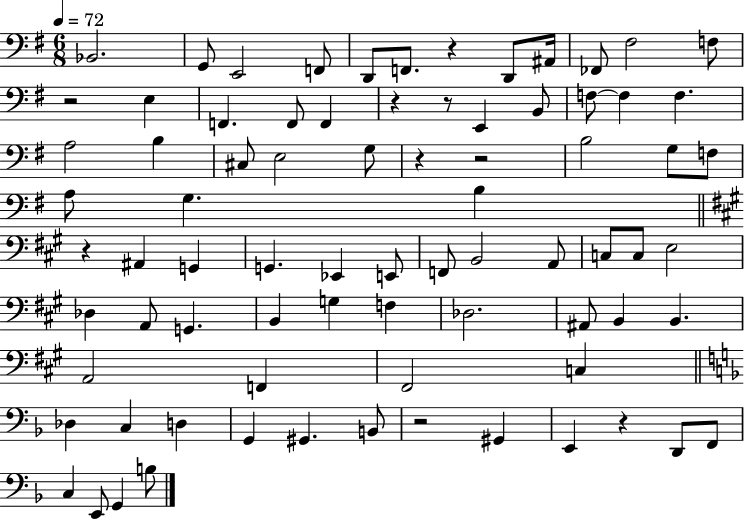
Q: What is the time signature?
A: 6/8